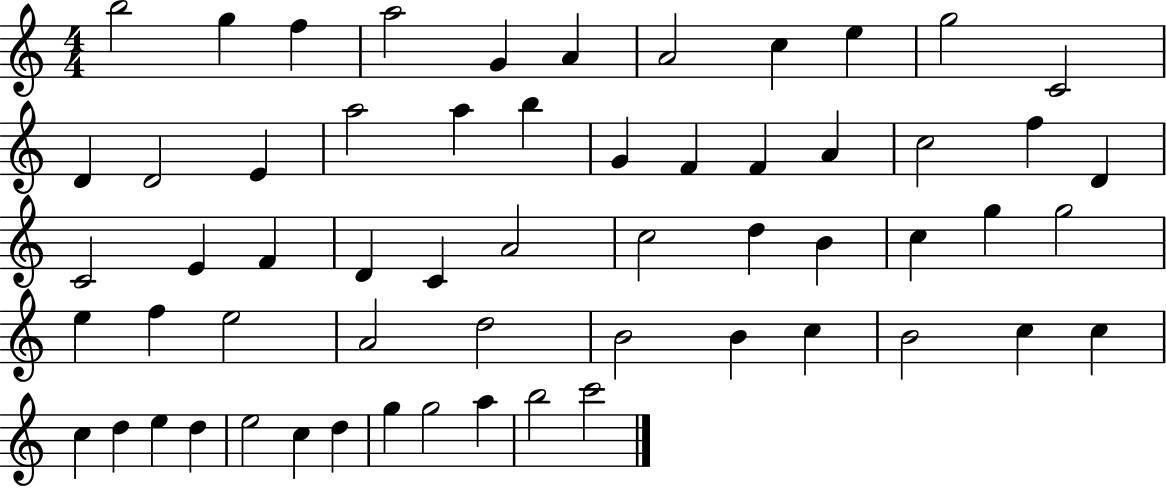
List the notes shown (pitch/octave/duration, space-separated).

B5/h G5/q F5/q A5/h G4/q A4/q A4/h C5/q E5/q G5/h C4/h D4/q D4/h E4/q A5/h A5/q B5/q G4/q F4/q F4/q A4/q C5/h F5/q D4/q C4/h E4/q F4/q D4/q C4/q A4/h C5/h D5/q B4/q C5/q G5/q G5/h E5/q F5/q E5/h A4/h D5/h B4/h B4/q C5/q B4/h C5/q C5/q C5/q D5/q E5/q D5/q E5/h C5/q D5/q G5/q G5/h A5/q B5/h C6/h